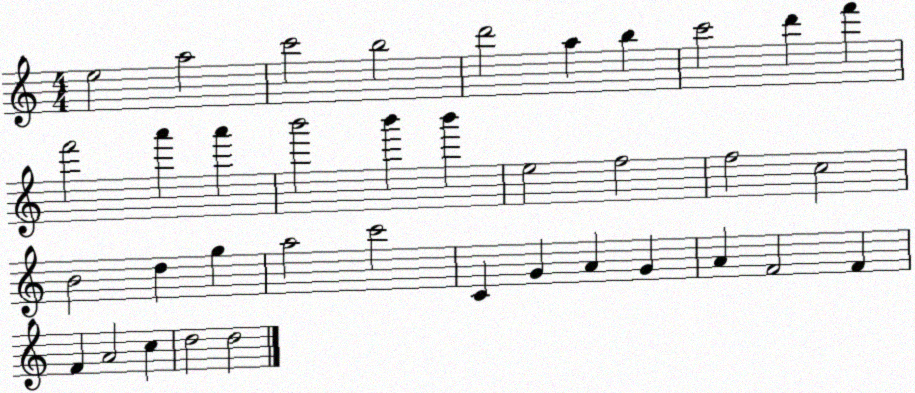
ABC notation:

X:1
T:
M:4/4
L:1/8
K:C
e4 a4 | c'4 b4 | d'4 a2 b2 | c'4 d'2 f'2 |
f'4 a'2 a'2 | b'4 b'2 b'2 | e4 f4 | f4 c4 |
B4 d2 g2 | a4 c'4 | C2 G2 A2 G2 | A2 F4 F2 |
F2 A4 c2 | d4 d4 |]